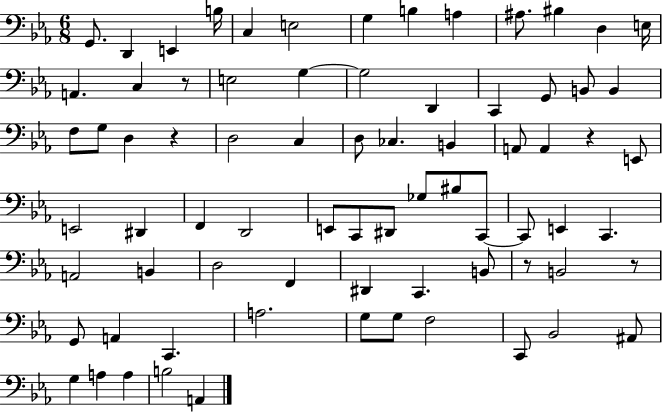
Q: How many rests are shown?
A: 5